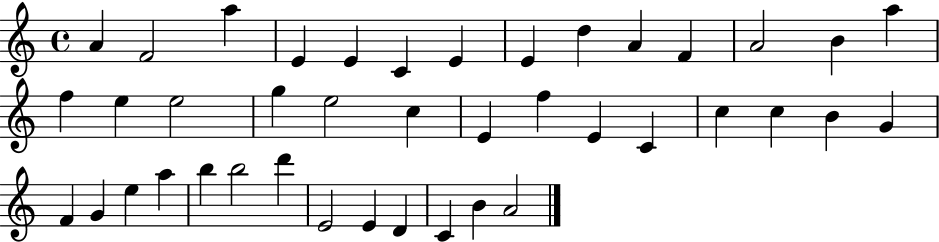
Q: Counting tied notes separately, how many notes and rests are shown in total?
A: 41